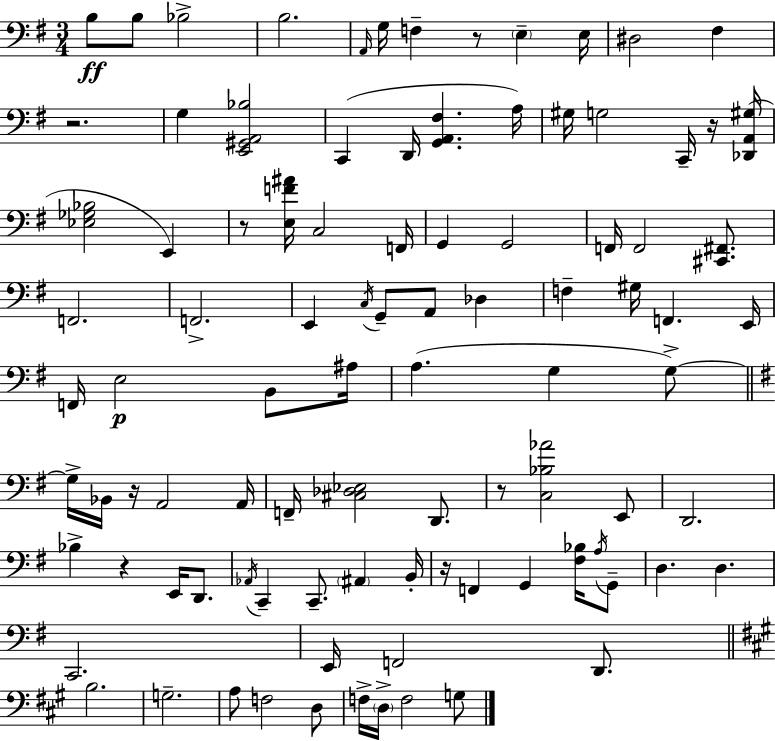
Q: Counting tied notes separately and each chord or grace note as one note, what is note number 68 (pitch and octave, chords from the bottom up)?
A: F2